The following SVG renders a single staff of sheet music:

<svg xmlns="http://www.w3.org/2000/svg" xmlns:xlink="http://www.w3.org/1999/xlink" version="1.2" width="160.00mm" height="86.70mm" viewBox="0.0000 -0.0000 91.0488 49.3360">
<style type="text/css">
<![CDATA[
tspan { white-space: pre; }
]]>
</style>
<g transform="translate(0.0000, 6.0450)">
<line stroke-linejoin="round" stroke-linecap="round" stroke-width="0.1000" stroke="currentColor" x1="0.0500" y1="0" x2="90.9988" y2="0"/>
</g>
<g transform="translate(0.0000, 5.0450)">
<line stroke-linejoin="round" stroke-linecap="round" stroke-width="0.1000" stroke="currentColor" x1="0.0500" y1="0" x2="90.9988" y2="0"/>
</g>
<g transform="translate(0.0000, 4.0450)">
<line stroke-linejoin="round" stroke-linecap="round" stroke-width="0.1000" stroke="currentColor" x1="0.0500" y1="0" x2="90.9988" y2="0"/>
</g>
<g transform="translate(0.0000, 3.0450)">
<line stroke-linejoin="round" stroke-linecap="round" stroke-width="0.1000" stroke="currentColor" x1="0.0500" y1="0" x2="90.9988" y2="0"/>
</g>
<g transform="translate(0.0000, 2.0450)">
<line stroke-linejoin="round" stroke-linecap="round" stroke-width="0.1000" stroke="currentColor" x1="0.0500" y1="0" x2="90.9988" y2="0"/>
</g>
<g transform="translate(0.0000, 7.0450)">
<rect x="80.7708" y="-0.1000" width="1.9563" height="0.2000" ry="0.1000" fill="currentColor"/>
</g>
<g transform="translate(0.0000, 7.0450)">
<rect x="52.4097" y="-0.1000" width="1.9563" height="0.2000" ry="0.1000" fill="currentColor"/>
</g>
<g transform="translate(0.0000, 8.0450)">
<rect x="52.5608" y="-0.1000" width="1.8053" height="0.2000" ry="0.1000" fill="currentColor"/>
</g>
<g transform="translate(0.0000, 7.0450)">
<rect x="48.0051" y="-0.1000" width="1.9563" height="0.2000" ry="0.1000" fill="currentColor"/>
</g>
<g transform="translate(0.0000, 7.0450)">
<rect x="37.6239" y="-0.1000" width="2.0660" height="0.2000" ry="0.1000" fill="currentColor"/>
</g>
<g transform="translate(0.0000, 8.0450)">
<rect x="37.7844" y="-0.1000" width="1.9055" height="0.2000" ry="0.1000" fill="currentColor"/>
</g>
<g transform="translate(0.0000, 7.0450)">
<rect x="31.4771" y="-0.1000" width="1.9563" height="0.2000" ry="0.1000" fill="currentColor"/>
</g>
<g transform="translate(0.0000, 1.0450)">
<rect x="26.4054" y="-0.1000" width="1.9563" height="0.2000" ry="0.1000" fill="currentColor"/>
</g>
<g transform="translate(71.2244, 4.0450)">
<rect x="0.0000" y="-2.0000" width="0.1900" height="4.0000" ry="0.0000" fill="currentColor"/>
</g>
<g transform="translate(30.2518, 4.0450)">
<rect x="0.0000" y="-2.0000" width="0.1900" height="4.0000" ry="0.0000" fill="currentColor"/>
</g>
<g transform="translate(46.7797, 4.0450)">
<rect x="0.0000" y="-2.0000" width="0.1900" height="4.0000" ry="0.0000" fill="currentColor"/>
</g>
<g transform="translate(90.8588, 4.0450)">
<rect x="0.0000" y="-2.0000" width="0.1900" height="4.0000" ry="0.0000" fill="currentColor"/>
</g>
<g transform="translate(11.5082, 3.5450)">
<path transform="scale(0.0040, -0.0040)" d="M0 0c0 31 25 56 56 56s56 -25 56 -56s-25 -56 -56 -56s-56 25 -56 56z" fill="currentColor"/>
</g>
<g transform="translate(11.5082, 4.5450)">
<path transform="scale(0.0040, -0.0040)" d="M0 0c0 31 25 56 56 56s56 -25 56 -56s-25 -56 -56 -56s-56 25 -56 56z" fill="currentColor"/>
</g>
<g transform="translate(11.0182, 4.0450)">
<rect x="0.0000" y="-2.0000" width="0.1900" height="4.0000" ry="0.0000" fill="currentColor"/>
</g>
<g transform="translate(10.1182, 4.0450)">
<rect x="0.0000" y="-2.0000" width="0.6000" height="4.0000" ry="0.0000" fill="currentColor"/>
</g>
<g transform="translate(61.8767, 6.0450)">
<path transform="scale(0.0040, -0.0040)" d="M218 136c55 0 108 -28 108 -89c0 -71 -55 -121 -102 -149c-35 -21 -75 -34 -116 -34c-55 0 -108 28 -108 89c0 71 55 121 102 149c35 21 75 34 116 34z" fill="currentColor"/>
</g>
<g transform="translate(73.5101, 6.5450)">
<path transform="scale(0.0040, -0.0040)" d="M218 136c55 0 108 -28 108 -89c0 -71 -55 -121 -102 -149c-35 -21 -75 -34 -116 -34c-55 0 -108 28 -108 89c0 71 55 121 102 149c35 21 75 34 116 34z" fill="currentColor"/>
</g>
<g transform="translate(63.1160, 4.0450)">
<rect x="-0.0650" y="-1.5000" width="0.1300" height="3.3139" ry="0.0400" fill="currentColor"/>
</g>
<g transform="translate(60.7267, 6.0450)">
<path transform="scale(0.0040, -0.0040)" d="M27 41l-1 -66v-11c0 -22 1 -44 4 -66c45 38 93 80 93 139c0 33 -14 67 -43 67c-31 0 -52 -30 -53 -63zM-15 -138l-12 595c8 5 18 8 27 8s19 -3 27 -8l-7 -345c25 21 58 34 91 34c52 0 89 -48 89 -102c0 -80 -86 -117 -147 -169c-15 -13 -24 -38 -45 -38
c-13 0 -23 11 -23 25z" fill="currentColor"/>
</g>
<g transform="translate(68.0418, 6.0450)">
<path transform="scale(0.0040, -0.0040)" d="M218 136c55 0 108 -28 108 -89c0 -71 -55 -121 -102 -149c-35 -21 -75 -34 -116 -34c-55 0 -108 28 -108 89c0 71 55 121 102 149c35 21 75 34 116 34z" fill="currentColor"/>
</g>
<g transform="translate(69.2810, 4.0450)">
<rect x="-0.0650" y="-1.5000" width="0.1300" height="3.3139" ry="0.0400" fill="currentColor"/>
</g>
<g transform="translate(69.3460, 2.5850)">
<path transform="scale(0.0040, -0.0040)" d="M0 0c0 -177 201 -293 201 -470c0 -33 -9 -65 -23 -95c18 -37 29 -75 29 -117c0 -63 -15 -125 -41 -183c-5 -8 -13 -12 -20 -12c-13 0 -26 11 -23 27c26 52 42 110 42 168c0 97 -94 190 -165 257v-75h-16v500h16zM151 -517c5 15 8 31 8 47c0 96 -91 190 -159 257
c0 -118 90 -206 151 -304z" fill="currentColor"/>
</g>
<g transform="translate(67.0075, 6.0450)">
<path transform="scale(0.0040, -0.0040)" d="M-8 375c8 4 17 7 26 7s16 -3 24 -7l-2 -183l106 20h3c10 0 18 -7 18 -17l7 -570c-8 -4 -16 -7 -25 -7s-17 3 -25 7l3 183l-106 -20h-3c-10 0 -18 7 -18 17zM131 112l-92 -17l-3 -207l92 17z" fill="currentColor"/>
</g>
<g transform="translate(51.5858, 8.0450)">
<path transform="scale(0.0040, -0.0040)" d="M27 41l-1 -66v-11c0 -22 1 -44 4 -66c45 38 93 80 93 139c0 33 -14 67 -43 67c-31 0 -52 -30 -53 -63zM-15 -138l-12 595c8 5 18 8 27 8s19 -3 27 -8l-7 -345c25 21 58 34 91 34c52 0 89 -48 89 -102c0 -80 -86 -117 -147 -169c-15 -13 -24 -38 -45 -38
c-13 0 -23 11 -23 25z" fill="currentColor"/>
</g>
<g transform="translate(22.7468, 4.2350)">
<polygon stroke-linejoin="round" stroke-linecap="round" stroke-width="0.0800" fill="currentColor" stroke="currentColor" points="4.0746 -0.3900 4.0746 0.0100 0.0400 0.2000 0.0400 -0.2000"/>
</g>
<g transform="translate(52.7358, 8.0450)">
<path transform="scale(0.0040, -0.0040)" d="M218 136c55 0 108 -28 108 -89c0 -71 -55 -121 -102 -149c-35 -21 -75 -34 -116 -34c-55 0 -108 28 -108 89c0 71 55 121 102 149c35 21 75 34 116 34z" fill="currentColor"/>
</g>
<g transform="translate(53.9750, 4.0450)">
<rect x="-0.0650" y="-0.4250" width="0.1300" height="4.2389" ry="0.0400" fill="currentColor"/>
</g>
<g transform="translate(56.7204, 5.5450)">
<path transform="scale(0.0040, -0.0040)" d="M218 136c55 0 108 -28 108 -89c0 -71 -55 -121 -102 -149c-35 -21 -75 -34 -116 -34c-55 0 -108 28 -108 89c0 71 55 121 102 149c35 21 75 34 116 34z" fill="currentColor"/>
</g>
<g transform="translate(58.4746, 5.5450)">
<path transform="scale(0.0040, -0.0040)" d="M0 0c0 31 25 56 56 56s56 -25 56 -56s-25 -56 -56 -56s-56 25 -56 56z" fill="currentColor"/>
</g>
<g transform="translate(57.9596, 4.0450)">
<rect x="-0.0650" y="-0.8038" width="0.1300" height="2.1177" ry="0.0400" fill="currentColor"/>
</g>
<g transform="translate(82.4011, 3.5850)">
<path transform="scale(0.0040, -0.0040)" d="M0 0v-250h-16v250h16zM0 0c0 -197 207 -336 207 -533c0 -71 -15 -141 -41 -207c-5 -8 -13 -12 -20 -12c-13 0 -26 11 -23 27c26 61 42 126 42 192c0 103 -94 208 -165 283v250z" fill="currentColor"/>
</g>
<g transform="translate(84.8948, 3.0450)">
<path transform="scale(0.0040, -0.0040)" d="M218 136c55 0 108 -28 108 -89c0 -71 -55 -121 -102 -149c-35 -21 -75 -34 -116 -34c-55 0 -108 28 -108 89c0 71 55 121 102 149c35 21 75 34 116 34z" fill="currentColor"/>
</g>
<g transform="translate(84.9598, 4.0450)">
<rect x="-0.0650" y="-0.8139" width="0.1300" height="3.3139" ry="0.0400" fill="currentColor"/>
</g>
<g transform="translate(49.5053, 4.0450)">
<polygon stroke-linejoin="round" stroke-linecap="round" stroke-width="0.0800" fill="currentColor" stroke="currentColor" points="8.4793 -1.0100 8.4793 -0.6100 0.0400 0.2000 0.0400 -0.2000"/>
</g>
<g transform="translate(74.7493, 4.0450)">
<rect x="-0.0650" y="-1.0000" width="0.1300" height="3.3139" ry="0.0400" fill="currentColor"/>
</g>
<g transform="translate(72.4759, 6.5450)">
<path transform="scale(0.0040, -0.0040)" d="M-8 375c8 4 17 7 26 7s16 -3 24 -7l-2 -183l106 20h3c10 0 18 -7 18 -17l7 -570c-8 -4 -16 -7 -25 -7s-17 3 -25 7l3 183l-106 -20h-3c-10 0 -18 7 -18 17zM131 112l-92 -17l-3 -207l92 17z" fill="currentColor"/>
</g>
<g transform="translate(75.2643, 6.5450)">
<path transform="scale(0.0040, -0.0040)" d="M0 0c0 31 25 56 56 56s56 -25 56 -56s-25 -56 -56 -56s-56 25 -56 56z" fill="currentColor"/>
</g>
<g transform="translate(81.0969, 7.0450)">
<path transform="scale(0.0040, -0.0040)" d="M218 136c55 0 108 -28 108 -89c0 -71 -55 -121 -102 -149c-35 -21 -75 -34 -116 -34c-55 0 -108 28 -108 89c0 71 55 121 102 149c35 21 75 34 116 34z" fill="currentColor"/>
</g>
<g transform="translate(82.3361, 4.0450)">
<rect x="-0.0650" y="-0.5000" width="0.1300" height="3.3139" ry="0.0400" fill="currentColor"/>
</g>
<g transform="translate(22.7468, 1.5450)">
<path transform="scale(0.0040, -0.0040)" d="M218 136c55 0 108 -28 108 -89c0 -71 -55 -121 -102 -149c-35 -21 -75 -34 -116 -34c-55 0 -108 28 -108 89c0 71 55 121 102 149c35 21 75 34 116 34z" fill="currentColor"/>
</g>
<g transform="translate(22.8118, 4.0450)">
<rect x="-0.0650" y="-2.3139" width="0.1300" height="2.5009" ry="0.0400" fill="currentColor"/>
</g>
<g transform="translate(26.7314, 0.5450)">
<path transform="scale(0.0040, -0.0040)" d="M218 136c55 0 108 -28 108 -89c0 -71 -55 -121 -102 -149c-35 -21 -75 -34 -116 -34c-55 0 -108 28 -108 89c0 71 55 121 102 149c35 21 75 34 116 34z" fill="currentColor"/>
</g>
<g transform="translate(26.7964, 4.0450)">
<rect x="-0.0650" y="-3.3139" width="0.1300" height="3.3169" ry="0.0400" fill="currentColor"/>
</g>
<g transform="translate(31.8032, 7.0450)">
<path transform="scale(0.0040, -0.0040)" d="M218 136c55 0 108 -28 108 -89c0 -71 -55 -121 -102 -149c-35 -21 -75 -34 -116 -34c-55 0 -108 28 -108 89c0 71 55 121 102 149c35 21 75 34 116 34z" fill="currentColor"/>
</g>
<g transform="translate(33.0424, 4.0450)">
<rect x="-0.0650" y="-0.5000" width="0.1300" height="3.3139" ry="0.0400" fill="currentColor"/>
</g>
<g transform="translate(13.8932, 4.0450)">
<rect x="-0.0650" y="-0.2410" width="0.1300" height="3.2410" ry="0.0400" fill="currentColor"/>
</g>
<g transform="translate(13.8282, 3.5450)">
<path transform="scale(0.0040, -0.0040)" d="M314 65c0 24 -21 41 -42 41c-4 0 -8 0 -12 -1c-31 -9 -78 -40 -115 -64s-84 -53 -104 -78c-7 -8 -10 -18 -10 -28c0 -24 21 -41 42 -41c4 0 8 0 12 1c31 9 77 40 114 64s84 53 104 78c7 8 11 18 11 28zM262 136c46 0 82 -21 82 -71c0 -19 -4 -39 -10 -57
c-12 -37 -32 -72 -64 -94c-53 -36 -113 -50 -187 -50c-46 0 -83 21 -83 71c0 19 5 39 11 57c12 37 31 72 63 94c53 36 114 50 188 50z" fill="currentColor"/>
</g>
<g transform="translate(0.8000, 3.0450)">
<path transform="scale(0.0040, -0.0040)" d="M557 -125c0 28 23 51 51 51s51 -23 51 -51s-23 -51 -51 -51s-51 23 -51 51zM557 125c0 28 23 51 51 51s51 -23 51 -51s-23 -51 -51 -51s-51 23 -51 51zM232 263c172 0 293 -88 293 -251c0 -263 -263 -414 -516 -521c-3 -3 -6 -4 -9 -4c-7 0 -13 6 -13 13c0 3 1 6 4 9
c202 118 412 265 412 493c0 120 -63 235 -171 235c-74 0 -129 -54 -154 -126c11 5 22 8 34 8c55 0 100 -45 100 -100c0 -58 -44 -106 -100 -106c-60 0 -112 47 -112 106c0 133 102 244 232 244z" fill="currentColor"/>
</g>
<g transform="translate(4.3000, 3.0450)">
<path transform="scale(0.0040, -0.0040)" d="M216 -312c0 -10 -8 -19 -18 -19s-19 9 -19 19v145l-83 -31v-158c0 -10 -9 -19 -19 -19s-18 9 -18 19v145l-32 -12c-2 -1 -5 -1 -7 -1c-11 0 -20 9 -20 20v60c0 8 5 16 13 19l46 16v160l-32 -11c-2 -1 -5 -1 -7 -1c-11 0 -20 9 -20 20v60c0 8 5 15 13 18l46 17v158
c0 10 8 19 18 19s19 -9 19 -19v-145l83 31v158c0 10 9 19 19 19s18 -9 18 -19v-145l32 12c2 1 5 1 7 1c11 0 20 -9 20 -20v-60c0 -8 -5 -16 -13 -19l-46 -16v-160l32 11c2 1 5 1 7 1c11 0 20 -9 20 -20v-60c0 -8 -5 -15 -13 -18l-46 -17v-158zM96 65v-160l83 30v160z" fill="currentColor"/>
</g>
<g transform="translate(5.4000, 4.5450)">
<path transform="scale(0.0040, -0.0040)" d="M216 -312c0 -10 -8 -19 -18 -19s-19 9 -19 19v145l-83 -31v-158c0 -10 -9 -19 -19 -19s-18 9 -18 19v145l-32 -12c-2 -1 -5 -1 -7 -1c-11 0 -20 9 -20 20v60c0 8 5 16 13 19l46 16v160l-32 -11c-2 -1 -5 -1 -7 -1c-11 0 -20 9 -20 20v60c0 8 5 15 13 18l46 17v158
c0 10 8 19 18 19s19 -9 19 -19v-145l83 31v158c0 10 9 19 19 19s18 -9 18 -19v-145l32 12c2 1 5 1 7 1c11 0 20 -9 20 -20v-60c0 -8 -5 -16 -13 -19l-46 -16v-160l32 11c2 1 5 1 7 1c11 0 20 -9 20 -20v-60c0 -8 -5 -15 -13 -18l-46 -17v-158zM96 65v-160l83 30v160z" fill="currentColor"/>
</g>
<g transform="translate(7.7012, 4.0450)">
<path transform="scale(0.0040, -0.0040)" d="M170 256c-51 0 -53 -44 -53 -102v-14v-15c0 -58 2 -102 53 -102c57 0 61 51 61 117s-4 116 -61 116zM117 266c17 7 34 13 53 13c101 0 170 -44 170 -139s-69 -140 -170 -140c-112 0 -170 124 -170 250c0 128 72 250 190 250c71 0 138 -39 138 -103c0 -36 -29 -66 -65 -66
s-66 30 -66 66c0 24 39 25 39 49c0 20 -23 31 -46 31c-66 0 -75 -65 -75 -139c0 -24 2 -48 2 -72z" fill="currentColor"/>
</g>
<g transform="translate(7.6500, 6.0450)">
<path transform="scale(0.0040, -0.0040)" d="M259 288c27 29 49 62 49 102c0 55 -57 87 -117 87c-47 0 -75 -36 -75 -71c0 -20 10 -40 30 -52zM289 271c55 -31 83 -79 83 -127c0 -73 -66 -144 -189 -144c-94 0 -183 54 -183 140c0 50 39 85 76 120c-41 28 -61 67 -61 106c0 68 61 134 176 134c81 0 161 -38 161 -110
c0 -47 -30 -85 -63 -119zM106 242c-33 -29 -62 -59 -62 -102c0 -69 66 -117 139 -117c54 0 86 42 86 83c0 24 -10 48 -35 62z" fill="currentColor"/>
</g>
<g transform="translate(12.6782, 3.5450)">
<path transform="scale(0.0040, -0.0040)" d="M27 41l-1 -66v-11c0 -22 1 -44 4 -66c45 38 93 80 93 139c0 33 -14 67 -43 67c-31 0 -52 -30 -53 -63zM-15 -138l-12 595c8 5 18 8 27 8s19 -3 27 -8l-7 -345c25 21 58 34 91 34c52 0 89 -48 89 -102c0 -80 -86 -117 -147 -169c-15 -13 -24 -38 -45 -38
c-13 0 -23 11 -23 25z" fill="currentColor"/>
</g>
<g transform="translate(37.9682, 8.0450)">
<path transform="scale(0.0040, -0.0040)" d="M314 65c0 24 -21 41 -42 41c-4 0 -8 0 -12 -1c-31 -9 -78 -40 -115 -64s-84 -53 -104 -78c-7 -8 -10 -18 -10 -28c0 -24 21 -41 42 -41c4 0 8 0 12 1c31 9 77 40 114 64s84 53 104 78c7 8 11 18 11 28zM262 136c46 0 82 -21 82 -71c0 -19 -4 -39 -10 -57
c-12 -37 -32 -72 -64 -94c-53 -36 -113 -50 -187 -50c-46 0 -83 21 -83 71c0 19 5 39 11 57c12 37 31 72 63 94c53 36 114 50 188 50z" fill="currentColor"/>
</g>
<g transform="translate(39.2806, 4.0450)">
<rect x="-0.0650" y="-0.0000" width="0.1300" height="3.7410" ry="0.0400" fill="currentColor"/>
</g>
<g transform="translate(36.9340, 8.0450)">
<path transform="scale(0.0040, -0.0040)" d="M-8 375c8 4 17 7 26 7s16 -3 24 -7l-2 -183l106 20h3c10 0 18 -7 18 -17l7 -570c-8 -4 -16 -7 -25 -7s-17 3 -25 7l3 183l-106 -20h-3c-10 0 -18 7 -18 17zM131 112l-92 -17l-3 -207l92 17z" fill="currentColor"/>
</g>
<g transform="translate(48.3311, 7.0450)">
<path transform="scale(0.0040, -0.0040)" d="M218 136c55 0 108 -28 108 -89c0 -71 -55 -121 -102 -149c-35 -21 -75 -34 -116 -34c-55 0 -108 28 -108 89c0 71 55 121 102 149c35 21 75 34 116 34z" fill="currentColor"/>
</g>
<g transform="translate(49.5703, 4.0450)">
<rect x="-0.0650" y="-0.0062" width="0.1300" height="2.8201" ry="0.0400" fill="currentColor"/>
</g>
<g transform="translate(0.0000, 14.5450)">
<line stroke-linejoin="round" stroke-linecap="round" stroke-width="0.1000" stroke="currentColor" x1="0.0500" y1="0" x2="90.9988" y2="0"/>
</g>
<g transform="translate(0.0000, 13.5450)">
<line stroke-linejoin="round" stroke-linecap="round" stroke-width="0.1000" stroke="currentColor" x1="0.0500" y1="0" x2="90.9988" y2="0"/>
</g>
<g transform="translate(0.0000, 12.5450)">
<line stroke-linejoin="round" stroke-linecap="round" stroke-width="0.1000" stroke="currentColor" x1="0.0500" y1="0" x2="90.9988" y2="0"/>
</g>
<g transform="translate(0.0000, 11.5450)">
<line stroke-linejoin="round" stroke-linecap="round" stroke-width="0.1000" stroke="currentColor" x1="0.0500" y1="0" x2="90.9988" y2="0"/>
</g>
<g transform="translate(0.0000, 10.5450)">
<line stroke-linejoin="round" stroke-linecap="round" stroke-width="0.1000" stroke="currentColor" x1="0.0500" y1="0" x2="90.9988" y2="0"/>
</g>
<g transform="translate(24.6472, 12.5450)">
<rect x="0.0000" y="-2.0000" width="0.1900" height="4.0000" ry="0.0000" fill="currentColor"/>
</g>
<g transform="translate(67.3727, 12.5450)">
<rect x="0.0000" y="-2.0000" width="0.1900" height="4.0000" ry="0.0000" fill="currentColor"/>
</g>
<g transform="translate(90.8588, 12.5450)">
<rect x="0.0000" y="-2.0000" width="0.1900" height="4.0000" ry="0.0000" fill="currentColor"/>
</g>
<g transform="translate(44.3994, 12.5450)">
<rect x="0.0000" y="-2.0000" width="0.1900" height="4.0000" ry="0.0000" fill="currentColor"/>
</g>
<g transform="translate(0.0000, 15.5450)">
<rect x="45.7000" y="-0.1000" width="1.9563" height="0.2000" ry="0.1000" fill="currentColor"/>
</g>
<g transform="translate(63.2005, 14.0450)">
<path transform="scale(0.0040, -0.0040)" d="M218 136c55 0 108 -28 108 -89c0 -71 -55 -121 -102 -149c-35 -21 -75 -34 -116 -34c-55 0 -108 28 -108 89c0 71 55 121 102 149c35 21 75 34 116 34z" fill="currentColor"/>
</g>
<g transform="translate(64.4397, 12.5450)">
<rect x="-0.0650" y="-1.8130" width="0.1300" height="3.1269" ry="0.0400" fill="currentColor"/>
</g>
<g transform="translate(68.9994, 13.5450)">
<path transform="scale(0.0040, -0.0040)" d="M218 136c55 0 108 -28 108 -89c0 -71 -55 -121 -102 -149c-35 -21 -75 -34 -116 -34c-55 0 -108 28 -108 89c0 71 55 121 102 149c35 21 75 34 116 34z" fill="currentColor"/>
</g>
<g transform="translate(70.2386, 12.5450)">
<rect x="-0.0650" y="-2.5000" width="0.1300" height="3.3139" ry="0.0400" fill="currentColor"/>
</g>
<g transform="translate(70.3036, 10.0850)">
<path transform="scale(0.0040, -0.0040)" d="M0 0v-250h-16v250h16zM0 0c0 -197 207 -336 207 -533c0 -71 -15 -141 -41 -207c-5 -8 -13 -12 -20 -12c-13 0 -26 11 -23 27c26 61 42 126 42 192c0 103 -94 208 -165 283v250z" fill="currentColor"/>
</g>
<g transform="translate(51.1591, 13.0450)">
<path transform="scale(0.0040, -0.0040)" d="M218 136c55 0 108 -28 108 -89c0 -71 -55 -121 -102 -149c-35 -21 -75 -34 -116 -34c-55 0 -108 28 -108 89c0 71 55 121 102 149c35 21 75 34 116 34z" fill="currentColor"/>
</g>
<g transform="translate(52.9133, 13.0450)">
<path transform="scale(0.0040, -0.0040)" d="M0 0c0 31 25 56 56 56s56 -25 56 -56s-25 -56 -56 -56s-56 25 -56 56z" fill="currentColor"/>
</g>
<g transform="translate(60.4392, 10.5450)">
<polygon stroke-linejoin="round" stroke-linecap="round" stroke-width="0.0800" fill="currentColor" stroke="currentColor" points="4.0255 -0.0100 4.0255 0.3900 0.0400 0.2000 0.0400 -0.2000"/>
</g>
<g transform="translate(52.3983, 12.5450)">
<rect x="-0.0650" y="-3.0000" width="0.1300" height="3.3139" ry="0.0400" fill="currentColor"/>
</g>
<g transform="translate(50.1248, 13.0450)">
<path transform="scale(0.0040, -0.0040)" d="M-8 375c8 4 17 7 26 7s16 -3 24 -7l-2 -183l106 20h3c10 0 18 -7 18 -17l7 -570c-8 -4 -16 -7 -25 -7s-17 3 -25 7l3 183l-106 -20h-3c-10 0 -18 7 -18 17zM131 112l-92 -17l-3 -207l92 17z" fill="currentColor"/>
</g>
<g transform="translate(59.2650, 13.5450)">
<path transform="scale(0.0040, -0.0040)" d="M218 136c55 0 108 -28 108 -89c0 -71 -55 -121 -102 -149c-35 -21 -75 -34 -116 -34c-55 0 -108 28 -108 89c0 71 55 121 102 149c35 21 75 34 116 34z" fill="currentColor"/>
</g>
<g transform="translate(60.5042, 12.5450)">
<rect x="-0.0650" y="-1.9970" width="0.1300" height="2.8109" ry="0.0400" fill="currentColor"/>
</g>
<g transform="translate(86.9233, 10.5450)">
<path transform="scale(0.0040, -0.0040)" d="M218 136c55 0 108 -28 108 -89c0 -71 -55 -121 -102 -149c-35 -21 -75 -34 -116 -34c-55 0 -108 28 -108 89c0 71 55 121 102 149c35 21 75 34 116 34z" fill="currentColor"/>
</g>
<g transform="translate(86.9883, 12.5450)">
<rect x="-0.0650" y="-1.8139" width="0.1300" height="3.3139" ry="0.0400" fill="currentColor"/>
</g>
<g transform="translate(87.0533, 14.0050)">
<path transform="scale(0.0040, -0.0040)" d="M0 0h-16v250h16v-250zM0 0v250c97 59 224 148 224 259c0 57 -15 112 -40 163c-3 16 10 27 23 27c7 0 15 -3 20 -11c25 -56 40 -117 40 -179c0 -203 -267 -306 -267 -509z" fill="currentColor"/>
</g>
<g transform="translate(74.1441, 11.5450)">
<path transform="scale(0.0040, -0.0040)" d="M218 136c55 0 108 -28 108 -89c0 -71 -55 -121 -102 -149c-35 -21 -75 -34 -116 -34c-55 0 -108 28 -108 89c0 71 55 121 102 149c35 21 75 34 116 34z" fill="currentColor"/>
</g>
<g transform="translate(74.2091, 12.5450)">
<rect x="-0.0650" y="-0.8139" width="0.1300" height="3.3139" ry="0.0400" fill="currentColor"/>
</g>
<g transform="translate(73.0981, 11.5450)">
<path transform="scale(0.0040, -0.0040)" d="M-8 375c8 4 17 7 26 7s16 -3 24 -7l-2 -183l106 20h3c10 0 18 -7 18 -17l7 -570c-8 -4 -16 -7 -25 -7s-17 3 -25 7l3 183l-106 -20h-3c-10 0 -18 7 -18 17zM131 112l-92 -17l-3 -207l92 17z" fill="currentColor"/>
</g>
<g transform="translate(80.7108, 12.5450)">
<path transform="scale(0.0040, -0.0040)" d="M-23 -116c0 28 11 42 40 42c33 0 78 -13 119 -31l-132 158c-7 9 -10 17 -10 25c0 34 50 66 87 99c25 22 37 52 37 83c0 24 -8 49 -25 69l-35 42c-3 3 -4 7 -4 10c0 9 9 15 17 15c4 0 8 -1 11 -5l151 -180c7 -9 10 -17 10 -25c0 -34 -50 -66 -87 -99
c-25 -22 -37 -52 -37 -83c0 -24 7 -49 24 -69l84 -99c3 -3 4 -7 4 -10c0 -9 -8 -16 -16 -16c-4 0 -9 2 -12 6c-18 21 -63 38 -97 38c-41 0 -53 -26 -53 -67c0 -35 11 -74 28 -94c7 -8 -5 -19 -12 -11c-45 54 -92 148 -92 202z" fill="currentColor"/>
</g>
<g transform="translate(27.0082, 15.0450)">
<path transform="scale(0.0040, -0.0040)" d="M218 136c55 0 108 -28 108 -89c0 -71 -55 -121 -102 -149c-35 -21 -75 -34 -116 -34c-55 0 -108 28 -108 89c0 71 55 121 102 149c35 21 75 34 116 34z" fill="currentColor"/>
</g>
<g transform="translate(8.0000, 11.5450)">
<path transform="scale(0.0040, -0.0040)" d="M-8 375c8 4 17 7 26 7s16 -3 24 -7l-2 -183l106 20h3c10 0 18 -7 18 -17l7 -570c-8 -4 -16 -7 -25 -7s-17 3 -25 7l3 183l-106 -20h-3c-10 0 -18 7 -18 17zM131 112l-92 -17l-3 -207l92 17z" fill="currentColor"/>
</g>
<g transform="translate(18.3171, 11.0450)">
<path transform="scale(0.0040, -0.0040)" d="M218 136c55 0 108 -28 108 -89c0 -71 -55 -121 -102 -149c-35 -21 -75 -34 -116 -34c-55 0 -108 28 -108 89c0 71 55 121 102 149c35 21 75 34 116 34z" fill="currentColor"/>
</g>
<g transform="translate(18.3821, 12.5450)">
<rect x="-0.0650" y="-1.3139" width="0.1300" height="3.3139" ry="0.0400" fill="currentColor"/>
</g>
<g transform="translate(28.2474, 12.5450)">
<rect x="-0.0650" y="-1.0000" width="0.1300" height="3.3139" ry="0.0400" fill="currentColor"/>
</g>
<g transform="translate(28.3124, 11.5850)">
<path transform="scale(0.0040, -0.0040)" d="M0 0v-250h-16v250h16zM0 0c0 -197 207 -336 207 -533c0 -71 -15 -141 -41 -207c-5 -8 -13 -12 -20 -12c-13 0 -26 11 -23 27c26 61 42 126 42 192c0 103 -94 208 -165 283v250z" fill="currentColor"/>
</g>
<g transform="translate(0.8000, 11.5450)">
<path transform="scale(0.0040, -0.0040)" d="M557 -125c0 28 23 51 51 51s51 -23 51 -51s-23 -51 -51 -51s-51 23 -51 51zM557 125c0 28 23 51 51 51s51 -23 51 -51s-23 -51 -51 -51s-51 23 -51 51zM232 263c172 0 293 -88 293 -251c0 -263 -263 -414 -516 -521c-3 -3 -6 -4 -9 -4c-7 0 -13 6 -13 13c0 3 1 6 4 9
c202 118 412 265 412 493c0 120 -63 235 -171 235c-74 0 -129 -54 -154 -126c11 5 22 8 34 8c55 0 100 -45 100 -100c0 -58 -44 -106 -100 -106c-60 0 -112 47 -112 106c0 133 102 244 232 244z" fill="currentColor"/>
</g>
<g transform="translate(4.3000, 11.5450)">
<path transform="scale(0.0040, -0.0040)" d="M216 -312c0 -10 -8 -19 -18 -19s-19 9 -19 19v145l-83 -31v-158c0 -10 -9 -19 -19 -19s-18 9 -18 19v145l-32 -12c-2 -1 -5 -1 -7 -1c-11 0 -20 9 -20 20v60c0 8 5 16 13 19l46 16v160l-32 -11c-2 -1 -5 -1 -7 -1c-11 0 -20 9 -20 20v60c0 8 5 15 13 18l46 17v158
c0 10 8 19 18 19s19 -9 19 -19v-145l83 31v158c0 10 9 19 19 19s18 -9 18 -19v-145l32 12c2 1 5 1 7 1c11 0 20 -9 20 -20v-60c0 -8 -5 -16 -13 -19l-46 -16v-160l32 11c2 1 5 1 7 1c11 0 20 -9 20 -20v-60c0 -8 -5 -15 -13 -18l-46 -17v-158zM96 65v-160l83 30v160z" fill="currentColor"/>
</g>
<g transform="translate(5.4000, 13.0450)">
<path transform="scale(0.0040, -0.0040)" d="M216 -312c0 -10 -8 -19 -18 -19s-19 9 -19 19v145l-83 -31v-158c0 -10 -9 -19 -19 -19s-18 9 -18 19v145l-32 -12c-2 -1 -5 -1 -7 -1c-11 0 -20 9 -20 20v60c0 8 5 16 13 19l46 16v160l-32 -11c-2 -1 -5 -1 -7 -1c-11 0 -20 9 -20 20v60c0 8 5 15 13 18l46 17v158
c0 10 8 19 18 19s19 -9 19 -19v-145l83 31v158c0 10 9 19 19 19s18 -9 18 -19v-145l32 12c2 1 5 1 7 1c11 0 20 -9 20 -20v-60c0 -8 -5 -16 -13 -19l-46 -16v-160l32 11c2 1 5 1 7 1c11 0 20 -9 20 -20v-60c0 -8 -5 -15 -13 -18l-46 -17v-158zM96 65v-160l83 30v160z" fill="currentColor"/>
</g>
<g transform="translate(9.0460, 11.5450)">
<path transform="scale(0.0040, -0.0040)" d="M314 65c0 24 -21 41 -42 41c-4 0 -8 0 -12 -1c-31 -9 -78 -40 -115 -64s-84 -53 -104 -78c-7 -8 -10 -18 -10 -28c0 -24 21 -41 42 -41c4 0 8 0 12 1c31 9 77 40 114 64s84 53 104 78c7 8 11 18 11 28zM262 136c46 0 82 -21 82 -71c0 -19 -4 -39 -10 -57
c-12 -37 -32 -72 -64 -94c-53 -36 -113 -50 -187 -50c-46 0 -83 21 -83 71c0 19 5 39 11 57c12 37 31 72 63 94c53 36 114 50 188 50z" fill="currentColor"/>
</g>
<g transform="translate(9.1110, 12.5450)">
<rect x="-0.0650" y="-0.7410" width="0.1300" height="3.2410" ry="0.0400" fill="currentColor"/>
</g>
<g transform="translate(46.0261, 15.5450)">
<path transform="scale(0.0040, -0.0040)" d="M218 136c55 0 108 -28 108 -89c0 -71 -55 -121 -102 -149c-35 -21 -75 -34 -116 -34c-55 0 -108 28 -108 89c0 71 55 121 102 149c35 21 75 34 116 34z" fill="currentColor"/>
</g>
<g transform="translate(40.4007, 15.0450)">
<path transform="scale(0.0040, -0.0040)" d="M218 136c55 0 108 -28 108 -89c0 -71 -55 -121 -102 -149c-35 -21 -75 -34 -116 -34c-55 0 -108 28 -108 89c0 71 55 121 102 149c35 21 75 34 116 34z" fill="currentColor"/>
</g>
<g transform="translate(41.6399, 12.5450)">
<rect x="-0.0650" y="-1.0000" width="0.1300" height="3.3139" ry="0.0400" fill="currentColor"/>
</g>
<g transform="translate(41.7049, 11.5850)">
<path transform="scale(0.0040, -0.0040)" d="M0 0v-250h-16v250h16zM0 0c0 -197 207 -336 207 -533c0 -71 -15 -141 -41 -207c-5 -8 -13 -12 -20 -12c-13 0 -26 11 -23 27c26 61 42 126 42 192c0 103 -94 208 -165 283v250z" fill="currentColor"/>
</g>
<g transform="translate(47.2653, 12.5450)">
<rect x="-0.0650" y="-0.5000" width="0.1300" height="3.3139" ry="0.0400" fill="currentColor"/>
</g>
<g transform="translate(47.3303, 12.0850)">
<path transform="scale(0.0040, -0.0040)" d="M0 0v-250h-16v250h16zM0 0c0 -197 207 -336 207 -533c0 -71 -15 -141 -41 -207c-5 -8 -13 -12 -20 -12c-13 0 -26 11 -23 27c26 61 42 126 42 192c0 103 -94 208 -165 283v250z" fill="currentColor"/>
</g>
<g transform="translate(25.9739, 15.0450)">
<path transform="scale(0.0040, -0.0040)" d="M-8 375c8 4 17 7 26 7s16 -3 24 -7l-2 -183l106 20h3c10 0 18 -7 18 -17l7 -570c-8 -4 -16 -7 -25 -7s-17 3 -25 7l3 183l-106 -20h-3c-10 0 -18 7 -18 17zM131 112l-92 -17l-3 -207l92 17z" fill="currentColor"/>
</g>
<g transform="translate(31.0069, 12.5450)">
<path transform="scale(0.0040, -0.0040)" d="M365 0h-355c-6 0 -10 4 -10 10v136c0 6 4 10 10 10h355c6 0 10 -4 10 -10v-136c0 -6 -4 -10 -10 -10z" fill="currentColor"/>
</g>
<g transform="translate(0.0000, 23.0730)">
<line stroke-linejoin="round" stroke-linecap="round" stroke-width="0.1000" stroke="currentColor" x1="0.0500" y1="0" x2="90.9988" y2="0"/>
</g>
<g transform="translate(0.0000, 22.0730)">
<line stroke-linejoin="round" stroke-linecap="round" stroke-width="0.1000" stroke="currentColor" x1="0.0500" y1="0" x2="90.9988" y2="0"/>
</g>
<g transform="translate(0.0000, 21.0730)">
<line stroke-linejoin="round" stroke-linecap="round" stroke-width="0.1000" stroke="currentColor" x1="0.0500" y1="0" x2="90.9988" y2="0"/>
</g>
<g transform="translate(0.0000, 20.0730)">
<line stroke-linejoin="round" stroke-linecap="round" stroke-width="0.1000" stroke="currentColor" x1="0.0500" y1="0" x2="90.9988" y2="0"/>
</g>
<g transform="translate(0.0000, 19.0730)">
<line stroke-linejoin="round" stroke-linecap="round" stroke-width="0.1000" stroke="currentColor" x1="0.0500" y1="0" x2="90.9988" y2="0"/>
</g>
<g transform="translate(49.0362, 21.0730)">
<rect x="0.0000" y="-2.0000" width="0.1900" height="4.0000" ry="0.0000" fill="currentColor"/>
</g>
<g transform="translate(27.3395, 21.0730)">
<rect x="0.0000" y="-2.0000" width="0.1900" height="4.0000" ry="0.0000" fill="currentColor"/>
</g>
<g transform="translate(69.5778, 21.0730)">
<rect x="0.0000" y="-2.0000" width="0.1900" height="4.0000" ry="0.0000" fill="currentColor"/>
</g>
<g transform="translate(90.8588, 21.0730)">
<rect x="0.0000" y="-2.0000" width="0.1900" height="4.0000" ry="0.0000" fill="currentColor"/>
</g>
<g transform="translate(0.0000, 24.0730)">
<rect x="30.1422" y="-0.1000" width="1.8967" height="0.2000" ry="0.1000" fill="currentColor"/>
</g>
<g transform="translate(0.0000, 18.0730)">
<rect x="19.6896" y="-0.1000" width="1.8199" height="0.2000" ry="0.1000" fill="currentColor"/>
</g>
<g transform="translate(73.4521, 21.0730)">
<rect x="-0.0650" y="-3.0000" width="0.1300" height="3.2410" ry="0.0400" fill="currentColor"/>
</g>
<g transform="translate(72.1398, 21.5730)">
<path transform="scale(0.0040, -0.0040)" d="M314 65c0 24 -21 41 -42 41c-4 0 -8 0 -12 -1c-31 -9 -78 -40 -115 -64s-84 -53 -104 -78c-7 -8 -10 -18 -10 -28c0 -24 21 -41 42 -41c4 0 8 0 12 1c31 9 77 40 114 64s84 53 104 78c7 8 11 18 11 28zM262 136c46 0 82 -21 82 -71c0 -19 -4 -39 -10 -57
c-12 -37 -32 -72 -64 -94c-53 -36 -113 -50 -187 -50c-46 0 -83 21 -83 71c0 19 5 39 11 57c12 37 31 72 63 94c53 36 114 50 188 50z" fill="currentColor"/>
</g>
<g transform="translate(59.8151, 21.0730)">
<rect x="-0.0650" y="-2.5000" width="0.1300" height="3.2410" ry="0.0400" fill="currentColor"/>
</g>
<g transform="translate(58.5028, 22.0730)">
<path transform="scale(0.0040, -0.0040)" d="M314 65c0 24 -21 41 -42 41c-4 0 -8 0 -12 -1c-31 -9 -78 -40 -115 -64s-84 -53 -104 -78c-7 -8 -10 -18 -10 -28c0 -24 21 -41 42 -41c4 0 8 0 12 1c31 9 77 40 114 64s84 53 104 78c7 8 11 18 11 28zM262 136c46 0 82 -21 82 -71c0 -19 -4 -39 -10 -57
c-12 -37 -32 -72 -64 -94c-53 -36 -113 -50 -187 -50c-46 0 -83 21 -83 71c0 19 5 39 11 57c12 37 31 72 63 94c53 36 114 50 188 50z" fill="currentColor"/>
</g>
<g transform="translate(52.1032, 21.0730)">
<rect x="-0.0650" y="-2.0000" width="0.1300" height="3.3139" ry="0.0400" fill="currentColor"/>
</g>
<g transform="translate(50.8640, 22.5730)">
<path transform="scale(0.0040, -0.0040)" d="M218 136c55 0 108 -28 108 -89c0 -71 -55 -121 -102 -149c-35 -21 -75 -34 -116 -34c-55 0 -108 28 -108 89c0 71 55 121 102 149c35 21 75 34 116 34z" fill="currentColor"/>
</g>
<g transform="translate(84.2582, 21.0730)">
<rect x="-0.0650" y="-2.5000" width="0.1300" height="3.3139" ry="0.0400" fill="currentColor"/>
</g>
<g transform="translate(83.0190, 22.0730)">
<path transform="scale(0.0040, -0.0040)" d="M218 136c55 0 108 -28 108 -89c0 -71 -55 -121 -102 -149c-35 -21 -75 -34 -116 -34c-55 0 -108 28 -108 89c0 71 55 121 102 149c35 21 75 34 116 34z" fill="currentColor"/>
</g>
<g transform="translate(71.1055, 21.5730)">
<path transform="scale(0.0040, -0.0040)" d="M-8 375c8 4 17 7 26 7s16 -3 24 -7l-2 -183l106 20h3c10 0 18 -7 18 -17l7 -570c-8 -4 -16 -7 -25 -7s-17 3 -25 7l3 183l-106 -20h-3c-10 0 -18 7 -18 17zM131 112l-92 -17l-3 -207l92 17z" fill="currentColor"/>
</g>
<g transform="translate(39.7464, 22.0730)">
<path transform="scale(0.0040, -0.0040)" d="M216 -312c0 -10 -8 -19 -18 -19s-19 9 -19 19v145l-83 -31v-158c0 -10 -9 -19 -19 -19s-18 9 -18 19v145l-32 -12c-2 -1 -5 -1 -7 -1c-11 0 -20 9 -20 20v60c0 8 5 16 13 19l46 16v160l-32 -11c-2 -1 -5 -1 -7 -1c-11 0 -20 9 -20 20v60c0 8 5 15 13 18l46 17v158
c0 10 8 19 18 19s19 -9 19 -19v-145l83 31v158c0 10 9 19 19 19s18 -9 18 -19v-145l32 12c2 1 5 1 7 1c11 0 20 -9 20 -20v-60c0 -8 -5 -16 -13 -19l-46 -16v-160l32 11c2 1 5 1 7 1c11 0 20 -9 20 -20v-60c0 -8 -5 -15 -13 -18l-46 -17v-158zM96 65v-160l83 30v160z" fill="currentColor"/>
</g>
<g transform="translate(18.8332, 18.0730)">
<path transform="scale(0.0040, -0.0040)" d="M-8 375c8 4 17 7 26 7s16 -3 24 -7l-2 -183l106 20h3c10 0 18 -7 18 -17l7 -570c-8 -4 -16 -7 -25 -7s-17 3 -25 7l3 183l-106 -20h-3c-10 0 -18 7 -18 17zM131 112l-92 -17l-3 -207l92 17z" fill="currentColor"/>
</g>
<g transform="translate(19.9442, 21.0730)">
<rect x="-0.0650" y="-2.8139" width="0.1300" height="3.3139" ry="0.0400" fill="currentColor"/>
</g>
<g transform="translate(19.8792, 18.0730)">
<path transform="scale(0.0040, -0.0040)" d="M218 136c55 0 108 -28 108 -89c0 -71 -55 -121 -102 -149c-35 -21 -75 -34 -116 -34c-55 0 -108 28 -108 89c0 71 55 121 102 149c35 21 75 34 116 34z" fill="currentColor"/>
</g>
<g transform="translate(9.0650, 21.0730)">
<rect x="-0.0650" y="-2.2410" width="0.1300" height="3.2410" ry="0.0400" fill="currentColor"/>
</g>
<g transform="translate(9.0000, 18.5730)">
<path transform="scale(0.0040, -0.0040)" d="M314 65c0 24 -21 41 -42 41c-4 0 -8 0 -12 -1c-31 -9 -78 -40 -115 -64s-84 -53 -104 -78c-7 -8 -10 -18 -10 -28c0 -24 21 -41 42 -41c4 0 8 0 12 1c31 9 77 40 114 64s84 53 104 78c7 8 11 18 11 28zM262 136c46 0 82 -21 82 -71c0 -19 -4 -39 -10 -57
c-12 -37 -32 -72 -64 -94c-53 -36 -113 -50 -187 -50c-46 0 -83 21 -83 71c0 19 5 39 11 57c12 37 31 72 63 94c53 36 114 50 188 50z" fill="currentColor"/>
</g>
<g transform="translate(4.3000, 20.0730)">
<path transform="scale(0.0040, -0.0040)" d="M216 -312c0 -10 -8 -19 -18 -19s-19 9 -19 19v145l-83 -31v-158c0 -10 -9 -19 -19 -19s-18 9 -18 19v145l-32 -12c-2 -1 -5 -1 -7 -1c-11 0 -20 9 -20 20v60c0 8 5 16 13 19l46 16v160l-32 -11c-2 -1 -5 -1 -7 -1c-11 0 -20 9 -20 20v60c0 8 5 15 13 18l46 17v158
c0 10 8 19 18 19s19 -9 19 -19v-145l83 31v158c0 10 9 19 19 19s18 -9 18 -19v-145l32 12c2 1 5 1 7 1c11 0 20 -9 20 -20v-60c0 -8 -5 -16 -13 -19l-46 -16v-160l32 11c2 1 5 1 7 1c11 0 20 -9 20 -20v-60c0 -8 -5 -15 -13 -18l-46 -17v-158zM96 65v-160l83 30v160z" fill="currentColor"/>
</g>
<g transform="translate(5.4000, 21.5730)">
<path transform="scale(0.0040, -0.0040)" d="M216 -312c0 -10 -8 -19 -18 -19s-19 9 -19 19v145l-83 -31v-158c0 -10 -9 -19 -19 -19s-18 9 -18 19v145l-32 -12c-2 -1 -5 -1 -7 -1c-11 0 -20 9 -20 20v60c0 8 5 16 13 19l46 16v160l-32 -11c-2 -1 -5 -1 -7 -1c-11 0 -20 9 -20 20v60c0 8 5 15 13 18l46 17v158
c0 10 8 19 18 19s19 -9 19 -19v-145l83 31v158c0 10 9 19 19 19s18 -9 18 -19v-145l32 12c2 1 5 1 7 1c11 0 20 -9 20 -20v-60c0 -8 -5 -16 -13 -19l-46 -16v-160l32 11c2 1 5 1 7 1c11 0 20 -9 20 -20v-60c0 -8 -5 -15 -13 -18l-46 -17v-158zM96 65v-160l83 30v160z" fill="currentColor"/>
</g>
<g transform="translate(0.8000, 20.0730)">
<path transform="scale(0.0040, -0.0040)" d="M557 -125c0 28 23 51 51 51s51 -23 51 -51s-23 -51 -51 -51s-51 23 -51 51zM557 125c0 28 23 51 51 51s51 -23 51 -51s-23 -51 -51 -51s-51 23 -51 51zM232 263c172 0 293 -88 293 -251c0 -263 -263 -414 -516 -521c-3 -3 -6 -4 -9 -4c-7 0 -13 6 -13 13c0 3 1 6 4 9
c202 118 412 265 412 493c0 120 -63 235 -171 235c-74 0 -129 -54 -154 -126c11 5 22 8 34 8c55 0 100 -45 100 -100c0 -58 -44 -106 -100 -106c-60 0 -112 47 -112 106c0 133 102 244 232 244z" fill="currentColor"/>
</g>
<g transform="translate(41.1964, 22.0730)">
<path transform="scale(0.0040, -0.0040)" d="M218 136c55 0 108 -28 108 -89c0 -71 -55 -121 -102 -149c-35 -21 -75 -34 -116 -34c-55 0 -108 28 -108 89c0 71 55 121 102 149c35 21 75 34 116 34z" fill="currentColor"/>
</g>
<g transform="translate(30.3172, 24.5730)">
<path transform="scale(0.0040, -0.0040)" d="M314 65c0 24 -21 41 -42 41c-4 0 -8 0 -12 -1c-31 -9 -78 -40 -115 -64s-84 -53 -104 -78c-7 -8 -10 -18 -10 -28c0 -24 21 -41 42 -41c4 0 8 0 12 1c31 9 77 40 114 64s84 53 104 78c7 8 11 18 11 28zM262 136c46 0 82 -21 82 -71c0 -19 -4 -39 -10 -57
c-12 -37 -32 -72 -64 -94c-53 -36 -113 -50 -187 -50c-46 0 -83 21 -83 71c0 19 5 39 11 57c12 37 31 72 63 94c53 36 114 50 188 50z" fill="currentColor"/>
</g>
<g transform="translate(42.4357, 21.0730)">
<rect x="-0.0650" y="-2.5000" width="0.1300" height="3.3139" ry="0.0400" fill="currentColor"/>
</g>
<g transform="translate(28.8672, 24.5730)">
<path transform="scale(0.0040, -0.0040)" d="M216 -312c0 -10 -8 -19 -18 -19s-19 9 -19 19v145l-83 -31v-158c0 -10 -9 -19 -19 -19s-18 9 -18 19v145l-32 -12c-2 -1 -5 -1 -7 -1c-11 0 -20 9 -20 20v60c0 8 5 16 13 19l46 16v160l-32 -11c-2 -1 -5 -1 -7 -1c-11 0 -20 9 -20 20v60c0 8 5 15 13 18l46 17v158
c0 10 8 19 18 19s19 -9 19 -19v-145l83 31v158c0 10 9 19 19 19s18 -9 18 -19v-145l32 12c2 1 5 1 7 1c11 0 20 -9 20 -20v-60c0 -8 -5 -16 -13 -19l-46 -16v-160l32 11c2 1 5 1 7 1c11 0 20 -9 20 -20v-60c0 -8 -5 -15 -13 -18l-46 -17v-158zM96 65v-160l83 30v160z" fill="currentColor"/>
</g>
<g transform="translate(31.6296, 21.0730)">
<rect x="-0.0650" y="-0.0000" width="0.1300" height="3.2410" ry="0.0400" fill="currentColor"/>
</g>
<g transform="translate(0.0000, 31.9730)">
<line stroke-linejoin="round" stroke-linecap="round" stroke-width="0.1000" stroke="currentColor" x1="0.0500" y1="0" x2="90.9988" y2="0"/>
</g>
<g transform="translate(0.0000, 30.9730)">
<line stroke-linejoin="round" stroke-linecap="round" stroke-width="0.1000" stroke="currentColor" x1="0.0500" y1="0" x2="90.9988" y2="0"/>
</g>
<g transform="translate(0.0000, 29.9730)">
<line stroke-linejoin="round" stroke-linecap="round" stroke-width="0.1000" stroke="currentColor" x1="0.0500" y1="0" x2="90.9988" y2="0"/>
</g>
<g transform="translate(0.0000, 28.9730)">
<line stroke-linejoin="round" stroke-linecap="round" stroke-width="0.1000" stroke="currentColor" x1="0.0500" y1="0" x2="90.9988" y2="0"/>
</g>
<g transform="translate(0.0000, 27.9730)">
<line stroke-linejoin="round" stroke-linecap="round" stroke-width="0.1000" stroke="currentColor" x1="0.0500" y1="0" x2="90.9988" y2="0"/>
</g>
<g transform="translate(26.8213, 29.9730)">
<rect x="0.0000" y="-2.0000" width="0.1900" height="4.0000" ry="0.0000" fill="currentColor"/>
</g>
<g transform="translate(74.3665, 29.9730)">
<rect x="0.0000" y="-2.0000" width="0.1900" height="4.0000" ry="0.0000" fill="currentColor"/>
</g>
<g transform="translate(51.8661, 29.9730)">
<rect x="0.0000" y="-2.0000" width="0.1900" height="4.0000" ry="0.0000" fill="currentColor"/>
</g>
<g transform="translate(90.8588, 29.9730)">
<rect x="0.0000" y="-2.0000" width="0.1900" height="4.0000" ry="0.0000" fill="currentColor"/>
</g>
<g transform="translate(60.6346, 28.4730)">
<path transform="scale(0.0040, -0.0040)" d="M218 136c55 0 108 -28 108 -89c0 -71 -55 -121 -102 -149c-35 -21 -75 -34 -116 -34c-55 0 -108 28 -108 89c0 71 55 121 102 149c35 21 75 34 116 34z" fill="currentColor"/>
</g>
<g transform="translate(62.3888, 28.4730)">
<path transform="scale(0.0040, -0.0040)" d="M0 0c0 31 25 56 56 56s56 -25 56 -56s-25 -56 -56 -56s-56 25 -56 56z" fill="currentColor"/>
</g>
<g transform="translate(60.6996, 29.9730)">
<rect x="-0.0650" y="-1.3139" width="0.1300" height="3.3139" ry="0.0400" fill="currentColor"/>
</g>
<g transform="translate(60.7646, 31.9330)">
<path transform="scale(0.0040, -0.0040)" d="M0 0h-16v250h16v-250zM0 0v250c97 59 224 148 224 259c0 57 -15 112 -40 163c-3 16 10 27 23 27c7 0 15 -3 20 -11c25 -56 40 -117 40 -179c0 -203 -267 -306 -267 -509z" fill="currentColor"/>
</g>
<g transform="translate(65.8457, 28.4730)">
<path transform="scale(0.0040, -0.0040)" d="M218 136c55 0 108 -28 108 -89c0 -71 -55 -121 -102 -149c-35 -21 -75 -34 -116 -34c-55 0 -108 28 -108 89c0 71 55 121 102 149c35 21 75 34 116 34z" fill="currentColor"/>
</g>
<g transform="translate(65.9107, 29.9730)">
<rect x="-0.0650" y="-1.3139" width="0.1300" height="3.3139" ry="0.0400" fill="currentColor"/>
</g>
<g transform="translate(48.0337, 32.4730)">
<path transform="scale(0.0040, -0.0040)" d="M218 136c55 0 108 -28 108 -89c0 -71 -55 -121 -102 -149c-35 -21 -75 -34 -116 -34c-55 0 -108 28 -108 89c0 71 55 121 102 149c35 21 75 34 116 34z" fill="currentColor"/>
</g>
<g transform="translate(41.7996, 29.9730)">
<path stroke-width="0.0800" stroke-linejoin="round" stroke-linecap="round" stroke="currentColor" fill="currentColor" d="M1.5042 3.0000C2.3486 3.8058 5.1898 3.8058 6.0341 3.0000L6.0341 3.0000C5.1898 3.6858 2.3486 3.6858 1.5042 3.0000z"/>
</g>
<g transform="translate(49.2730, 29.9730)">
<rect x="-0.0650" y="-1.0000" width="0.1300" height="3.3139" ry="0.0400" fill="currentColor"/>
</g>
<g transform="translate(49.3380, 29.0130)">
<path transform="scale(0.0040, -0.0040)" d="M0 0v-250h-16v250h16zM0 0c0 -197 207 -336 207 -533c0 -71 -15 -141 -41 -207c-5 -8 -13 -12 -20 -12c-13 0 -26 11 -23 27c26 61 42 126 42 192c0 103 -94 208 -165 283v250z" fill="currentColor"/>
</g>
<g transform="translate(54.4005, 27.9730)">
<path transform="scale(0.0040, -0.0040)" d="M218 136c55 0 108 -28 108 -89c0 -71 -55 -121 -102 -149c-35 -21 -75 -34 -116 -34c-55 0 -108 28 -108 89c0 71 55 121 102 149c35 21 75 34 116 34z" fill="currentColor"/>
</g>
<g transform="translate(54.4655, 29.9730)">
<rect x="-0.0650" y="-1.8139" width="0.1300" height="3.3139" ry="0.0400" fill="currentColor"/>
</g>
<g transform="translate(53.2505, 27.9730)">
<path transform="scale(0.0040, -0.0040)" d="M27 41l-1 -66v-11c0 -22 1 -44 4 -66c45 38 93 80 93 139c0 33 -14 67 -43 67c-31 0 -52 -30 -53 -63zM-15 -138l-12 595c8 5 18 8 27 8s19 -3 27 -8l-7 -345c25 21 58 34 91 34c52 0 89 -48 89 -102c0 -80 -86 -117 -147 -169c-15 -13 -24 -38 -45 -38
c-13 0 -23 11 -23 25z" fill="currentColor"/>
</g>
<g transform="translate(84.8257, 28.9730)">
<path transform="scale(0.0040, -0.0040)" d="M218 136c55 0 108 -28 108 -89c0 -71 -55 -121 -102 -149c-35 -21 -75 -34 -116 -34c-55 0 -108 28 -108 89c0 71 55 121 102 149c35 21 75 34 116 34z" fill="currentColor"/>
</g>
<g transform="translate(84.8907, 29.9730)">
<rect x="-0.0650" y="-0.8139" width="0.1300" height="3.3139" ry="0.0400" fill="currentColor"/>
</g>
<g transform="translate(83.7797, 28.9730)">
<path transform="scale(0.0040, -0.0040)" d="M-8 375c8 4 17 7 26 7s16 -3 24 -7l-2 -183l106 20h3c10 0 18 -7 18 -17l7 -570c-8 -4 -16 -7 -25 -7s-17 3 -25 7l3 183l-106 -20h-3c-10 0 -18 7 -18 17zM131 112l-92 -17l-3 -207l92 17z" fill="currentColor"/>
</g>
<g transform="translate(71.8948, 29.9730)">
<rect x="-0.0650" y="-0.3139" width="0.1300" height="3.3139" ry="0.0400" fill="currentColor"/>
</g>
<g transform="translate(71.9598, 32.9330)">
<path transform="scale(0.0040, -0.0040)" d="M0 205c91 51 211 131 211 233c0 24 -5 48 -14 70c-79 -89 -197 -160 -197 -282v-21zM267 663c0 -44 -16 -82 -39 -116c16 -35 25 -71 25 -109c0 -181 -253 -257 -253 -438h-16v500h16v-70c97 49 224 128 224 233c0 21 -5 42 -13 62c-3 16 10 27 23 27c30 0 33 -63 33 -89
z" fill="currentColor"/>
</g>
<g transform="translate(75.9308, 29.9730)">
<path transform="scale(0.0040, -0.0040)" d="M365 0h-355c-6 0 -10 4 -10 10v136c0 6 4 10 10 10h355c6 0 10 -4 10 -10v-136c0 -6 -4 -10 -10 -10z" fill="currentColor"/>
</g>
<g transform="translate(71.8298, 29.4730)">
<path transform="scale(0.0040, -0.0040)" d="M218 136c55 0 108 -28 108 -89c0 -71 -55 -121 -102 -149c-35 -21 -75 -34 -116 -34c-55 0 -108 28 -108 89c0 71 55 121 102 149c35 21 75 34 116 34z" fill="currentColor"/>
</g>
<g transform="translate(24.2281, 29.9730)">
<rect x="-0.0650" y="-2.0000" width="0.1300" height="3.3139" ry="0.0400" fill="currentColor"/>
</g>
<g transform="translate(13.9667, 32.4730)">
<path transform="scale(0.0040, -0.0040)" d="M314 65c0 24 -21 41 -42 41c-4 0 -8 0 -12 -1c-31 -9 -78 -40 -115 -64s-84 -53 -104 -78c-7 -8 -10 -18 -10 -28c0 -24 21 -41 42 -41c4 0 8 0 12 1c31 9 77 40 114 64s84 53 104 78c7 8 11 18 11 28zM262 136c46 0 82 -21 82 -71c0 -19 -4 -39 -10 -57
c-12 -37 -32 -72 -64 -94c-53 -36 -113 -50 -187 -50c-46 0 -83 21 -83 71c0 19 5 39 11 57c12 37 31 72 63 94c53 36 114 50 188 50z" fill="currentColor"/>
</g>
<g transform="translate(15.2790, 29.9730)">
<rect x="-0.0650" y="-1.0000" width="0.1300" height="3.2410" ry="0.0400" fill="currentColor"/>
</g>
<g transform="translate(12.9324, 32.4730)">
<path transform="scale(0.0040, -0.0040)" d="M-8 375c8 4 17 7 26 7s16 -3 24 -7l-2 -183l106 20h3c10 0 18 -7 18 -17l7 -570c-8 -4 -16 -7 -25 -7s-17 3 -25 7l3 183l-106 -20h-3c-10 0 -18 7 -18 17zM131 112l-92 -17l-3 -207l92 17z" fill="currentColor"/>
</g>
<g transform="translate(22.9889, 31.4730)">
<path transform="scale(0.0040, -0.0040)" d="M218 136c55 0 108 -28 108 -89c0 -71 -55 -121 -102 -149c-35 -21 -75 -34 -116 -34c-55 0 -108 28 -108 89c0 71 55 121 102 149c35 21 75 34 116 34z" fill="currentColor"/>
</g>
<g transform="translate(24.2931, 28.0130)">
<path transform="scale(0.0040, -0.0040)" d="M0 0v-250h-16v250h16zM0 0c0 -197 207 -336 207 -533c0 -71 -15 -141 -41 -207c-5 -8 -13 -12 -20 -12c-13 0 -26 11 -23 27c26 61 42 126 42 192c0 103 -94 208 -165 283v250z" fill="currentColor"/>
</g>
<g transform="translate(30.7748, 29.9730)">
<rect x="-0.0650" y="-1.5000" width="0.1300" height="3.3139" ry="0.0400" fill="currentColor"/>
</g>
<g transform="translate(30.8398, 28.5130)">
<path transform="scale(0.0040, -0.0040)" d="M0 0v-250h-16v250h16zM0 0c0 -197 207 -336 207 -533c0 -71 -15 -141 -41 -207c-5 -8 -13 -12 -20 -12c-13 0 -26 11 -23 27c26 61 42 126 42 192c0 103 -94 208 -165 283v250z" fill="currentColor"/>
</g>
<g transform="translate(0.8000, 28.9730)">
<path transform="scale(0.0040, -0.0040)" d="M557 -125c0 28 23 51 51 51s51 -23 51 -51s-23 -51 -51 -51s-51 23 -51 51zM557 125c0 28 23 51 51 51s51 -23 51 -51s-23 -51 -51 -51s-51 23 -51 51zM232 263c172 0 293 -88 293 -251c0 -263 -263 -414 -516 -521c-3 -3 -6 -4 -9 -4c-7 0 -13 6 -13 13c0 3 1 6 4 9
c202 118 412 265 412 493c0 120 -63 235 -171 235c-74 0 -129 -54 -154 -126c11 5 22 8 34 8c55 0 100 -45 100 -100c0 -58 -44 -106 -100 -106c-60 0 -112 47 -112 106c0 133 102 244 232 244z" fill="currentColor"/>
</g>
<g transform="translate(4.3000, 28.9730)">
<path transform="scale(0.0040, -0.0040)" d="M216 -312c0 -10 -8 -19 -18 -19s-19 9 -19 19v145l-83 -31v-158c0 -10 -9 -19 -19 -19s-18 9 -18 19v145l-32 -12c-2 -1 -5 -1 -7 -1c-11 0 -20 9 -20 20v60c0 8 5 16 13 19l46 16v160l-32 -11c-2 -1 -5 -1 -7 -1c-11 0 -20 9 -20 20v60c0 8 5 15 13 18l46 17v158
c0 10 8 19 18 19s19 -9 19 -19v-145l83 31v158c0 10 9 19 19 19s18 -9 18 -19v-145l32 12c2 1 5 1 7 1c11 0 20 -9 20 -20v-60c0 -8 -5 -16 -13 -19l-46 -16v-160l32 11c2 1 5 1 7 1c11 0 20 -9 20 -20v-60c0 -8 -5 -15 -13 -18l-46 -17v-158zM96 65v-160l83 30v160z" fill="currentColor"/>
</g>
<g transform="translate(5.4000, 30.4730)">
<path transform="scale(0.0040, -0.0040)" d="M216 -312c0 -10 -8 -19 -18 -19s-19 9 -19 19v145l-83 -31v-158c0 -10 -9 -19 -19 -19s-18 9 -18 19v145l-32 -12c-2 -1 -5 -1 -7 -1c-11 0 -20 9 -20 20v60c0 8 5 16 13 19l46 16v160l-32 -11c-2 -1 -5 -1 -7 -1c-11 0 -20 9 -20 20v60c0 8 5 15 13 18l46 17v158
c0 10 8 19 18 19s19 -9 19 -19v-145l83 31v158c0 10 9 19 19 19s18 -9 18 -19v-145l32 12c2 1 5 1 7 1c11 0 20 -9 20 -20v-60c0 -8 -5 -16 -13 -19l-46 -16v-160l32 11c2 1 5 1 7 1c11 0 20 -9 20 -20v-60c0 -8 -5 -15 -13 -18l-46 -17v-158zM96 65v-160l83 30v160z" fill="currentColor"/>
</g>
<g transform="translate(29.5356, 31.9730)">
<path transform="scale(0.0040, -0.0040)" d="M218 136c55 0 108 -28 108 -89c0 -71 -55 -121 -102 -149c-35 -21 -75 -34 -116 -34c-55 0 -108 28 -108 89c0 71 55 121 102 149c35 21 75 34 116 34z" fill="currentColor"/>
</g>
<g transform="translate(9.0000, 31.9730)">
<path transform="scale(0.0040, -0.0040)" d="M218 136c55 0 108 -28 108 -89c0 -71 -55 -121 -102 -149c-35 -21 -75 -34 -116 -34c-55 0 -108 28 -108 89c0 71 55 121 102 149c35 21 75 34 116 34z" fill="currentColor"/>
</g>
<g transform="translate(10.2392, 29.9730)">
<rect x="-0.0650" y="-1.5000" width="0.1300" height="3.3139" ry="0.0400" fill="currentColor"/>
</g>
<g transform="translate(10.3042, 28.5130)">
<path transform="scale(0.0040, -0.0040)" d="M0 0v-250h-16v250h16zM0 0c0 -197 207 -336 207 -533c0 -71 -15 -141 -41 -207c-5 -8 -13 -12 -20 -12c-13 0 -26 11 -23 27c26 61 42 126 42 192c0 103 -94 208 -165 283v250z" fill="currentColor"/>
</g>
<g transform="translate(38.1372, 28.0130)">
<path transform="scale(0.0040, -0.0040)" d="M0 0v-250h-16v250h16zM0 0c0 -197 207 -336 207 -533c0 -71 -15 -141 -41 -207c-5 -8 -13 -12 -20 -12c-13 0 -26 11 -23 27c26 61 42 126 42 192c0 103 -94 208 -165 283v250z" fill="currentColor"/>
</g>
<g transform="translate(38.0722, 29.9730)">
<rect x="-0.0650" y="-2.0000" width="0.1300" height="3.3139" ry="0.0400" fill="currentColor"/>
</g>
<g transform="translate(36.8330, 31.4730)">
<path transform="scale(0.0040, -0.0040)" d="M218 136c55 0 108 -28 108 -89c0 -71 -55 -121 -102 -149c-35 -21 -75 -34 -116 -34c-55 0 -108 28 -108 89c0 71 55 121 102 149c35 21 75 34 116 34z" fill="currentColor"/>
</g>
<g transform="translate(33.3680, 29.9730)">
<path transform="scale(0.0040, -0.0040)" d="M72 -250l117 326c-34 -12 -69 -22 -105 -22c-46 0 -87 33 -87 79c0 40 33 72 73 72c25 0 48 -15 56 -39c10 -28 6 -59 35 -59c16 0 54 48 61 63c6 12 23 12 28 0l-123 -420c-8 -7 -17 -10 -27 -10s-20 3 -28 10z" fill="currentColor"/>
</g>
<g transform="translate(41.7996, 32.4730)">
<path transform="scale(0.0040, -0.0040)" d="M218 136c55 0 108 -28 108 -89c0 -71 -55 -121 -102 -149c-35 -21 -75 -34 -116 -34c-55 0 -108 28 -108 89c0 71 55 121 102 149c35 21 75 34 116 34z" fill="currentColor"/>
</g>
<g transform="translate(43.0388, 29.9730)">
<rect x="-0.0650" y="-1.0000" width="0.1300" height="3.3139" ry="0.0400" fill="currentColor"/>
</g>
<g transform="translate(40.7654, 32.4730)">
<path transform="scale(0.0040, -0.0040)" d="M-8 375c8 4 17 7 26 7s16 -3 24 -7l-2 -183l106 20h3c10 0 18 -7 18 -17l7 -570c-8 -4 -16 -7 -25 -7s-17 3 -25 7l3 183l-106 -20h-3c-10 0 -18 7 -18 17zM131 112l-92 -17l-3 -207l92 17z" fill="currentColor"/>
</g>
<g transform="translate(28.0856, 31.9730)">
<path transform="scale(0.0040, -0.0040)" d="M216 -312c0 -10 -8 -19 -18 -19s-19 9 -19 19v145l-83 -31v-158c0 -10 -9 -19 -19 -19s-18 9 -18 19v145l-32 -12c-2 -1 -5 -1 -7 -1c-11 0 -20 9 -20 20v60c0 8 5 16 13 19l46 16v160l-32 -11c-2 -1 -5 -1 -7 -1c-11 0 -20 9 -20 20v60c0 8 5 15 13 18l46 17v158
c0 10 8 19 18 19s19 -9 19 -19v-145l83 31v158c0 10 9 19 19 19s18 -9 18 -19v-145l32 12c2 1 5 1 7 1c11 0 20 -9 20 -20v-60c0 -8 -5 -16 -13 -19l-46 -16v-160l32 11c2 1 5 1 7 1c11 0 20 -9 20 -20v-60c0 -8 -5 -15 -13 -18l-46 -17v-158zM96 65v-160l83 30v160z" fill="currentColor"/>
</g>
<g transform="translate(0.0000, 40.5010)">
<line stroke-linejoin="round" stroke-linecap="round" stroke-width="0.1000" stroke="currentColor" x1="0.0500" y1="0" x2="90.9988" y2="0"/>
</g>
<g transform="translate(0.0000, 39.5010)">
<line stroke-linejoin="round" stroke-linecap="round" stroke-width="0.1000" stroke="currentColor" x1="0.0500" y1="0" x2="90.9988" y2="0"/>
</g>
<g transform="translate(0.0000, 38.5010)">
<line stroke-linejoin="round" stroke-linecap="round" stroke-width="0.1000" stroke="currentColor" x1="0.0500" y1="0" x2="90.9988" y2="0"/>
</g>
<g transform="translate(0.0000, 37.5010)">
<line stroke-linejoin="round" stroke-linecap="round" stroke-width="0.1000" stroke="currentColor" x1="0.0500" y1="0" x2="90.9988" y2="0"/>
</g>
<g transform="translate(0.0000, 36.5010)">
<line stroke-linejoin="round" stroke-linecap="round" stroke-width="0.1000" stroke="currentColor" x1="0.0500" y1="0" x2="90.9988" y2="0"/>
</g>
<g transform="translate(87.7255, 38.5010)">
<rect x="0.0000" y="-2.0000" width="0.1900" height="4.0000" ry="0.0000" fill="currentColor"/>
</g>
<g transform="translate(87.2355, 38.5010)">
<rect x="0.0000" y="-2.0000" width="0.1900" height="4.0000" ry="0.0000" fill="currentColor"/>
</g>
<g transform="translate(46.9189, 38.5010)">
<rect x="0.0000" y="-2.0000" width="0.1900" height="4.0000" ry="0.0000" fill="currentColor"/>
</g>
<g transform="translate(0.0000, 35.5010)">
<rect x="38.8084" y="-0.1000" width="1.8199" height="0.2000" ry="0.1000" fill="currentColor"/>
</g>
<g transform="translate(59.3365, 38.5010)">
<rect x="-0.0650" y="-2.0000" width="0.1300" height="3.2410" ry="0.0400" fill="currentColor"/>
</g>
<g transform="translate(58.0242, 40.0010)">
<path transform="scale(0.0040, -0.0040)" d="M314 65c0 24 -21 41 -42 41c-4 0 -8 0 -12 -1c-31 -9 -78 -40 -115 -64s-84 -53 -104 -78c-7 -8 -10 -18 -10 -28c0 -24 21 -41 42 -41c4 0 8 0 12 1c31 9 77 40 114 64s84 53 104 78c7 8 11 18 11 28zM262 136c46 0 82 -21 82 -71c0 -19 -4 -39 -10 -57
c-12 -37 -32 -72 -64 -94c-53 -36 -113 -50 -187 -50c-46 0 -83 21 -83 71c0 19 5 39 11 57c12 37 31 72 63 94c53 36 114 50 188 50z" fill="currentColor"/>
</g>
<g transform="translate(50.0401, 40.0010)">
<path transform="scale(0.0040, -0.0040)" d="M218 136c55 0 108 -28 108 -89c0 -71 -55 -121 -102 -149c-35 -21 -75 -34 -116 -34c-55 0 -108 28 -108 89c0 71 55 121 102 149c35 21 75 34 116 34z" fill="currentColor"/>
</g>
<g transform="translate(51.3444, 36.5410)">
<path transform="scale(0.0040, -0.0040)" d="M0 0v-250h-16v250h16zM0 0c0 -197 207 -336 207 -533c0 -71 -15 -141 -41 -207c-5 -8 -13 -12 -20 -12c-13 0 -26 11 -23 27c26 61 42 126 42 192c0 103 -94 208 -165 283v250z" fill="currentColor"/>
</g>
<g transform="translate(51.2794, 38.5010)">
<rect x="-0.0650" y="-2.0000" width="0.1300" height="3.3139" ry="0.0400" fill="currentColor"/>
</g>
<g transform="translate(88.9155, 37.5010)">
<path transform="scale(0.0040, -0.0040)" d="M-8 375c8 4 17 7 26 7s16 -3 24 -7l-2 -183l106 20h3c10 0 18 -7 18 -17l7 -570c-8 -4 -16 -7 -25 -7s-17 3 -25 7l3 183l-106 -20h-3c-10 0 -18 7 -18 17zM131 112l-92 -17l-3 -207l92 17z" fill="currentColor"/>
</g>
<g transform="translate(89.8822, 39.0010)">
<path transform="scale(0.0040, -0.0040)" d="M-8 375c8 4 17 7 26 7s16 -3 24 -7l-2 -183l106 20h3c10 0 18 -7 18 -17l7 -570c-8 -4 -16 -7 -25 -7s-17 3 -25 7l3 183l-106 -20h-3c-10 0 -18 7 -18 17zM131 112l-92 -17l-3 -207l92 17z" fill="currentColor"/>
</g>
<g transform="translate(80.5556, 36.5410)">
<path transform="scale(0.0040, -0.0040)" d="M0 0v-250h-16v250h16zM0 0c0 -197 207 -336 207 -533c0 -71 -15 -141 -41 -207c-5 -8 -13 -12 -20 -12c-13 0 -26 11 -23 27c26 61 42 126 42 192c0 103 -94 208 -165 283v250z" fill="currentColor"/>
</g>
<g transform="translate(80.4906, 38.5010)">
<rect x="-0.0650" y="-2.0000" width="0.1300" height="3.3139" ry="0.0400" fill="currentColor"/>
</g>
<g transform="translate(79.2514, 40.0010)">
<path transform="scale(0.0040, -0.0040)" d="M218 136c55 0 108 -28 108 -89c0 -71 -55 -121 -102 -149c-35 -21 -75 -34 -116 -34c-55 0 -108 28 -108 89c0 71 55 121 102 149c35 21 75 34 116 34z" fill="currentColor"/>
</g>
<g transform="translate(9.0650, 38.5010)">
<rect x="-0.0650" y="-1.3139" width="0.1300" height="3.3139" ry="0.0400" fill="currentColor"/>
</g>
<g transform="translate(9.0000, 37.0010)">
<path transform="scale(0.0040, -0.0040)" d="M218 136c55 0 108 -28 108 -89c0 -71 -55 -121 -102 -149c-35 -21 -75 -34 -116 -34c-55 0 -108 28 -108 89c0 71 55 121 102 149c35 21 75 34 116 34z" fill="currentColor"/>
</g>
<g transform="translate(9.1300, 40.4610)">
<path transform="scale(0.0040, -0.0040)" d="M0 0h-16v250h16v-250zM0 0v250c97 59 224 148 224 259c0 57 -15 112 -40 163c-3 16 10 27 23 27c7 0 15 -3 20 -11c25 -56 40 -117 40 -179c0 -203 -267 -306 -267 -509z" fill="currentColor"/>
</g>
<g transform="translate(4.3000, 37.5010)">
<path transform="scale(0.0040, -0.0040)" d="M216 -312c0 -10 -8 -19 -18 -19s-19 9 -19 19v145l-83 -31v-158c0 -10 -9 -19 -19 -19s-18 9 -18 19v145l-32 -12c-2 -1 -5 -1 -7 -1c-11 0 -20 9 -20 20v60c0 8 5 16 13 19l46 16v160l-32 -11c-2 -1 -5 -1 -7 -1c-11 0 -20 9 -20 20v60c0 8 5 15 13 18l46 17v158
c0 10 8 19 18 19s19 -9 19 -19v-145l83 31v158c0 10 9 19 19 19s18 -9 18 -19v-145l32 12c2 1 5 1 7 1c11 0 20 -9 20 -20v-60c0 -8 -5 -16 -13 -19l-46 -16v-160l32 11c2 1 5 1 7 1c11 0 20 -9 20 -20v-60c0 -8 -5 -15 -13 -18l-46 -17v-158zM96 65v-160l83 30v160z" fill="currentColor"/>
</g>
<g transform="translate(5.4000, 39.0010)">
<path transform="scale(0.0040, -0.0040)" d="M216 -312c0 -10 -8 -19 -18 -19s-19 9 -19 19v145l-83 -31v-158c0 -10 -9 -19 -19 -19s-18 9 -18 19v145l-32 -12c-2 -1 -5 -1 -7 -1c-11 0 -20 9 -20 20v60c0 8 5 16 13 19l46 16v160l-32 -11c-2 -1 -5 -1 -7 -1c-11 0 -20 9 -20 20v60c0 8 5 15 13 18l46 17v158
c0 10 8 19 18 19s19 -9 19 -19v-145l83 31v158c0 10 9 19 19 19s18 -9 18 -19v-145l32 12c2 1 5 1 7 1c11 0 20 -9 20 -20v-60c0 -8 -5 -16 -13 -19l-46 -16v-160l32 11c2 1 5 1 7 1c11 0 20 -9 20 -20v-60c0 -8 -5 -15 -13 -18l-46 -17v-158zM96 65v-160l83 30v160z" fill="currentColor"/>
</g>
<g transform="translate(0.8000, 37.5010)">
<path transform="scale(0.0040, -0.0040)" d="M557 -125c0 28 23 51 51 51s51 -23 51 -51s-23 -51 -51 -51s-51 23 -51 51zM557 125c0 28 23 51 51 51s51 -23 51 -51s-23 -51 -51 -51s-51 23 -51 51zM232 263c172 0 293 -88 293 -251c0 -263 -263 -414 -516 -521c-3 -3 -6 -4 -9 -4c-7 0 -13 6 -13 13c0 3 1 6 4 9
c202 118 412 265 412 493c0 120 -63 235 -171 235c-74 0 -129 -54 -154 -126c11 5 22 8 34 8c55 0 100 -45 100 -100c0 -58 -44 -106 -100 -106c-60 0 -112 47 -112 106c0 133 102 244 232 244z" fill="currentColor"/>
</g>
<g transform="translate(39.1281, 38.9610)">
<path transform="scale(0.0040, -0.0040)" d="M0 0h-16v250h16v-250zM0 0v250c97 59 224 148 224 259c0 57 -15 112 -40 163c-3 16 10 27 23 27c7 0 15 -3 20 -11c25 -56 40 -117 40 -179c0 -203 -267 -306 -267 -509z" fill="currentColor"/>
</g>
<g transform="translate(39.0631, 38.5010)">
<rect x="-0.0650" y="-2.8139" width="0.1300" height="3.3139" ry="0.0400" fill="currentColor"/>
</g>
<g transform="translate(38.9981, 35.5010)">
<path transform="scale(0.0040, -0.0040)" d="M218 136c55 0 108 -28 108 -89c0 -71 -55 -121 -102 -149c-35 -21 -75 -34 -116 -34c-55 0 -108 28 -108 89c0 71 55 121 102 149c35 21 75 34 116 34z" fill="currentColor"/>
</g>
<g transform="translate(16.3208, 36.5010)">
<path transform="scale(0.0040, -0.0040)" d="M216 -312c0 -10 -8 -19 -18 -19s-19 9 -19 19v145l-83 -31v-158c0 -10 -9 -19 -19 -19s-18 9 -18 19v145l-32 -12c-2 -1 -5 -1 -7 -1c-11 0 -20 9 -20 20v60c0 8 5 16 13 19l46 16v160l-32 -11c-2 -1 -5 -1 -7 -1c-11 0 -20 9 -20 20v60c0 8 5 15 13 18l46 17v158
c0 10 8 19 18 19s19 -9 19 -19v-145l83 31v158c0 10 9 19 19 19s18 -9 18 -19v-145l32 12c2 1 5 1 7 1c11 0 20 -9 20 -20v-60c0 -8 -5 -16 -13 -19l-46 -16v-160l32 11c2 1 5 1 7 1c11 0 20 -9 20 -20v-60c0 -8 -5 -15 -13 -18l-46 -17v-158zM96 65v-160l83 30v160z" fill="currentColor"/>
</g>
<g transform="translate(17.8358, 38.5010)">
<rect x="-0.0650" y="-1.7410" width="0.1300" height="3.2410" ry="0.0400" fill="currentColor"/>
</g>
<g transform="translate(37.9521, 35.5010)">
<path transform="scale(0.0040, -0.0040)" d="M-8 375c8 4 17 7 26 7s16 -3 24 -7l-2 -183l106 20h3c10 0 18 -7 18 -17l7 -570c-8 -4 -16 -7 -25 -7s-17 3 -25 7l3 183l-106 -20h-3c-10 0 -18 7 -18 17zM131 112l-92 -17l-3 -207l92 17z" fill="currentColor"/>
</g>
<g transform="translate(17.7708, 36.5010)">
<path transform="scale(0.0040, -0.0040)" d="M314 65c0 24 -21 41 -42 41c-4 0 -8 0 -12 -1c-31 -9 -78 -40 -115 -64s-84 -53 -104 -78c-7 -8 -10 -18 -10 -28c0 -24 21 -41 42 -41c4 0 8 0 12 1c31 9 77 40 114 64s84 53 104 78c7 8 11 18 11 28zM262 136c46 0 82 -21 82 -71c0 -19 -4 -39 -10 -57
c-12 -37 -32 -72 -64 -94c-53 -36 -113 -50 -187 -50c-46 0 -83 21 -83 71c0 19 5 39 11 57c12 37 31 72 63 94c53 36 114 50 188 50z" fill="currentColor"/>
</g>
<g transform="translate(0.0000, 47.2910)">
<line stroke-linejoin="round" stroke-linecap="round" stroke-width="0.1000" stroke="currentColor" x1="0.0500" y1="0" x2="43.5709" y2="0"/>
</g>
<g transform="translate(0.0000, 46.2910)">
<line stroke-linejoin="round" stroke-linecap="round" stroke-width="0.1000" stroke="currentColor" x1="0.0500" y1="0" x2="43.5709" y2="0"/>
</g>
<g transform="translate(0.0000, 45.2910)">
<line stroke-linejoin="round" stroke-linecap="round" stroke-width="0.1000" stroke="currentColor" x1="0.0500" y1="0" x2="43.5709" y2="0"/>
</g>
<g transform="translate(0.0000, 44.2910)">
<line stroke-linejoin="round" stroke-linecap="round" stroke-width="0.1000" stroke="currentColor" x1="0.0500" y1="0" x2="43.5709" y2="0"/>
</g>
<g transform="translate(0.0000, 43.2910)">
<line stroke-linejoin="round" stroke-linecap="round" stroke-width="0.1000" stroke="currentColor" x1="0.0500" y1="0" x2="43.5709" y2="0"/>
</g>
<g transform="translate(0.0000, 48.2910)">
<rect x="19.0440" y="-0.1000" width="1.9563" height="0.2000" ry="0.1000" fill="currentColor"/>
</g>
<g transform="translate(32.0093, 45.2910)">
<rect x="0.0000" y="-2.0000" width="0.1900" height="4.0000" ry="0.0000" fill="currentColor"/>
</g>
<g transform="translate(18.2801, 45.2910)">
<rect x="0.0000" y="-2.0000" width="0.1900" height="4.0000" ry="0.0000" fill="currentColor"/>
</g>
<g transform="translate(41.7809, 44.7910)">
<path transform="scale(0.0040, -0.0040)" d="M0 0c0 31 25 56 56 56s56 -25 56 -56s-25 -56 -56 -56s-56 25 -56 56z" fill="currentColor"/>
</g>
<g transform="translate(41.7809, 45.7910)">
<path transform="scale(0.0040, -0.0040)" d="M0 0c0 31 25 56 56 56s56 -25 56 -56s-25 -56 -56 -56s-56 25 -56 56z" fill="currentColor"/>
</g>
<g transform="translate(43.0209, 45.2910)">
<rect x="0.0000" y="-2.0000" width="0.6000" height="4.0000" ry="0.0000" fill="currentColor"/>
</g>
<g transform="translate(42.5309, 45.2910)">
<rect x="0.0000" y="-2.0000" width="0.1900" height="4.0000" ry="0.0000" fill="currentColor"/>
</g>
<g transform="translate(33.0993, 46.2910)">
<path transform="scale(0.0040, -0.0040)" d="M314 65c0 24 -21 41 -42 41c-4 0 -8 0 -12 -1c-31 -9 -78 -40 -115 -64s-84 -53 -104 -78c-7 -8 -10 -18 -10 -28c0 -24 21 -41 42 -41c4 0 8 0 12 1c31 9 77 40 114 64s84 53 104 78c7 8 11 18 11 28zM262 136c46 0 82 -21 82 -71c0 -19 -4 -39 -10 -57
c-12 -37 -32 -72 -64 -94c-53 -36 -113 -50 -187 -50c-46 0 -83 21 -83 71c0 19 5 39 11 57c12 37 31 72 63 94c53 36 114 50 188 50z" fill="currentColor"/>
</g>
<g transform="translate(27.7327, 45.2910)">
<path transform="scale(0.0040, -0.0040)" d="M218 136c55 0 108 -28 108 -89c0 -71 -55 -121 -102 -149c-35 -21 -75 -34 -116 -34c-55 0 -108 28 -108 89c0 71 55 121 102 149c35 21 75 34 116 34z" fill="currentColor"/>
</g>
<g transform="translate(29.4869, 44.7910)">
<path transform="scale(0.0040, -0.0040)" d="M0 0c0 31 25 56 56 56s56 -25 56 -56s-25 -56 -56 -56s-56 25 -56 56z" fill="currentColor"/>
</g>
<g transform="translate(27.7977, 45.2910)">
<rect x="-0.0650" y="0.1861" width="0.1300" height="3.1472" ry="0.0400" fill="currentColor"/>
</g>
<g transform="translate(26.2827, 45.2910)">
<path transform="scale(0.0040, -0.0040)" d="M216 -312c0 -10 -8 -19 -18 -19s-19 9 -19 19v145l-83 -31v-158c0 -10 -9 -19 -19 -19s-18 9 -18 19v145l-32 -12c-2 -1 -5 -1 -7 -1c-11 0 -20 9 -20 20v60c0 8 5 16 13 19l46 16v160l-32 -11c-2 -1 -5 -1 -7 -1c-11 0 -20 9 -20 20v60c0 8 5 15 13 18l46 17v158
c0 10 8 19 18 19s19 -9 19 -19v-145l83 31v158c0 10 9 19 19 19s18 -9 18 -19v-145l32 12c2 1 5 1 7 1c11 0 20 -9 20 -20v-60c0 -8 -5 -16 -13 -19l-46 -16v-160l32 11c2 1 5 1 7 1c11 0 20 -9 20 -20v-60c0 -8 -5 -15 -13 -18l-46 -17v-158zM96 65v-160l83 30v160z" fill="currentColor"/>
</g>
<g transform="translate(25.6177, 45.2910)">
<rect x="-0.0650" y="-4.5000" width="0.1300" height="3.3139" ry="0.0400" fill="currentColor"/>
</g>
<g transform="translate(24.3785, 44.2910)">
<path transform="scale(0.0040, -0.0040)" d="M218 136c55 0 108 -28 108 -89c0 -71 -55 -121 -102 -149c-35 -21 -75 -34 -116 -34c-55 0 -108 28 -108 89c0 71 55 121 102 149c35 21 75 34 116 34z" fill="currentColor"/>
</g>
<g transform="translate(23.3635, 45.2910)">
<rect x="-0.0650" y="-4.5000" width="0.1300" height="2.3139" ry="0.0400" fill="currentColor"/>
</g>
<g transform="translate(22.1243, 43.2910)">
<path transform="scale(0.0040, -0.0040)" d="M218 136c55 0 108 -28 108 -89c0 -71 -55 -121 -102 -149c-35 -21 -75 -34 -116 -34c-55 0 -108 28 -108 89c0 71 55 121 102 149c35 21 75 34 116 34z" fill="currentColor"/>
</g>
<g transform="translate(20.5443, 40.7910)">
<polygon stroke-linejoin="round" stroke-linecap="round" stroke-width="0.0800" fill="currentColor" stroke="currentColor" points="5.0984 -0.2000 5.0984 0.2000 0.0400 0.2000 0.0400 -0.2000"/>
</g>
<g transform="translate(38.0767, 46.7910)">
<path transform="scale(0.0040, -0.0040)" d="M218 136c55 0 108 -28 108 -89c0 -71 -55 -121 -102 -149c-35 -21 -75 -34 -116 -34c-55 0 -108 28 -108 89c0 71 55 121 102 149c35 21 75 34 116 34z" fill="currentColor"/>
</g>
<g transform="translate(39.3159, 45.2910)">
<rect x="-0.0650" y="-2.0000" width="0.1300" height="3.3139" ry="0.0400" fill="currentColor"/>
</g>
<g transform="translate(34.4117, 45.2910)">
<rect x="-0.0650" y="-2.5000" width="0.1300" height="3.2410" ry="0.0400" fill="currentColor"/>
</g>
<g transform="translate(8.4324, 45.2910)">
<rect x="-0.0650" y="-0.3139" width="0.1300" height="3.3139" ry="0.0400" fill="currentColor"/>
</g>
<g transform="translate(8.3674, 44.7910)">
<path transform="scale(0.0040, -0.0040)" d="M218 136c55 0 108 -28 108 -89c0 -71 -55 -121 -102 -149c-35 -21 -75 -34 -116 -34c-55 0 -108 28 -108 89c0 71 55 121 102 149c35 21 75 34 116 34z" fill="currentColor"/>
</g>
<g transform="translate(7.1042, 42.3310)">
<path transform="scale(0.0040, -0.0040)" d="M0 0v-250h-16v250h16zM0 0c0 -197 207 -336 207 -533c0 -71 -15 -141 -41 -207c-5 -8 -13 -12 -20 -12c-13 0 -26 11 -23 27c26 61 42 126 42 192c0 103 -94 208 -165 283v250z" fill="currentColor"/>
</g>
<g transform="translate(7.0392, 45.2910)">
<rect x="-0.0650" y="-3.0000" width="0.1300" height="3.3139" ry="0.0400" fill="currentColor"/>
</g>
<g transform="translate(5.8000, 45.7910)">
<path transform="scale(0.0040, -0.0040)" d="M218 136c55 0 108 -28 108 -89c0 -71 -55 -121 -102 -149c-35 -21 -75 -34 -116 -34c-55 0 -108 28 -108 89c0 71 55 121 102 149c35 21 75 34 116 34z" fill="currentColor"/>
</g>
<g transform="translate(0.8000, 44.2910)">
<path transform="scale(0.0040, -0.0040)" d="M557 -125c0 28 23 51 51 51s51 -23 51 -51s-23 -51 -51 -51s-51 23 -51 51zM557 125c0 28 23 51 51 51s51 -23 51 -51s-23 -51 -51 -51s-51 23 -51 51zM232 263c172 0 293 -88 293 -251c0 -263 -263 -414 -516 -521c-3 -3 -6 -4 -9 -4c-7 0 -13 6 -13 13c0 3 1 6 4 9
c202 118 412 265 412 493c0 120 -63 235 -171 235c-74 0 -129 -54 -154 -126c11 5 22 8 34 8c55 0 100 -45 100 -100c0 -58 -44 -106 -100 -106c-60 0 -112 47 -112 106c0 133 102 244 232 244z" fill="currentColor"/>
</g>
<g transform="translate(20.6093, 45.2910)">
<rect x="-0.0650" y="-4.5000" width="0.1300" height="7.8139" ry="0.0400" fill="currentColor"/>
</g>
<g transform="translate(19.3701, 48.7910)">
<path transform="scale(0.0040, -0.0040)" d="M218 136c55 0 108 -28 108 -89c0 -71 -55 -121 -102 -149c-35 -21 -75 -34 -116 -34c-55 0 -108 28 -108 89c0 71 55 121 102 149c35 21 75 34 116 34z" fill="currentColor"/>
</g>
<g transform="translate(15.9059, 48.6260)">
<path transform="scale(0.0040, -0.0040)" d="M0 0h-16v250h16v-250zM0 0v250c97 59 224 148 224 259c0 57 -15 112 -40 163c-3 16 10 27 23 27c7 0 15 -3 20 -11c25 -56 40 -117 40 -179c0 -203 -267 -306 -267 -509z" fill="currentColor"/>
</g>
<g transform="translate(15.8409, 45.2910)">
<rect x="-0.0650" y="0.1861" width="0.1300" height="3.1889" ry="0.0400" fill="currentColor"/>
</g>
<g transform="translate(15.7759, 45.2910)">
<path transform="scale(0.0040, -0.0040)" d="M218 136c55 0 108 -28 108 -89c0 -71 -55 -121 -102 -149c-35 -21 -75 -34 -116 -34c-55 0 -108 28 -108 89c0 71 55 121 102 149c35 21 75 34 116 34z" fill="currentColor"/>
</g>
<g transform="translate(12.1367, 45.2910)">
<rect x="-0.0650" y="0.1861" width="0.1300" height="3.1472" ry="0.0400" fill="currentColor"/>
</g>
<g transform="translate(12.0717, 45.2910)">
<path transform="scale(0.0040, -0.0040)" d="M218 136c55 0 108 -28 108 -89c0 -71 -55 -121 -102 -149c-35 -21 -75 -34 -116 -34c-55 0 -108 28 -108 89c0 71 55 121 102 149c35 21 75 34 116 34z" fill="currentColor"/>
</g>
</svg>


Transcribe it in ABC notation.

X:1
T:
M:6/8
L:1/8
K:D clef=bass
|: _E,4 B, D | E,,2 =C,,4 | E,, _C,, A,,3/2 _G,,2 =G,,/2 | =F,,3 E,, ^F,2 |
=F,4 G,2 | =F,, z4 =F,, | E,, =C,3 B,, A,, | B,, =F,2 z2 A, |
B,4 =C2 | ^D,,4 ^B,,2 | A,,2 B,,4 | =C,4 B,,2 |
G,, =F,,4 A,, | ^G,, z A,, =F,,2- =F,, | _A,2 G,3/2 G,2 E,/2 | z4 =F,2 |
G, ^A,4 =C | A,, A,,4 A,, ||
K:C clef=bass
C, E,2 D,2 D, | D,, A, F, ^D,3 | B,,4 A,,2 :|